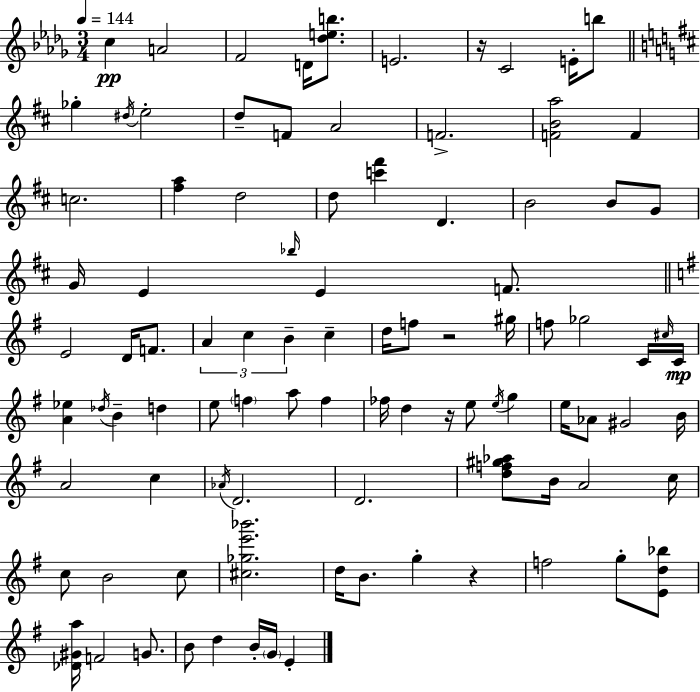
C5/q A4/h F4/h D4/s [Db5,E5,B5]/e. E4/h. R/s C4/h E4/s B5/e Gb5/q {D#5/s} E5/h D5/e F4/e A4/h F4/h. [F4,B4,A5]/h F4/q C5/h. [F#5,A5]/q D5/h D5/e [C6,F#6]/q D4/q. B4/h B4/e G4/e G4/s E4/q {Bb5/s} E4/q F4/e. E4/h D4/s F4/e. 3(A4/q C5/q B4/q) C5/q D5/s F5/e R/h G#5/s F5/e Gb5/h C4/s {C#5/s} C4/s [A4,Eb5]/q {Db5/s} B4/q D5/q E5/e F5/q A5/e F5/q Fb5/s D5/q R/s E5/e {E5/s} G5/q E5/s Ab4/e G#4/h B4/s A4/h C5/q {Ab4/s} D4/h. D4/h. [D5,F5,G#5,Ab5]/e B4/s A4/h C5/s C5/e B4/h C5/e [C#5,Gb5,E6,Bb6]/h. D5/s B4/e. G5/q R/q F5/h G5/e [E4,D5,Bb5]/e [Db4,G#4,A5]/s F4/h G4/e. B4/e D5/q B4/s G4/s E4/q